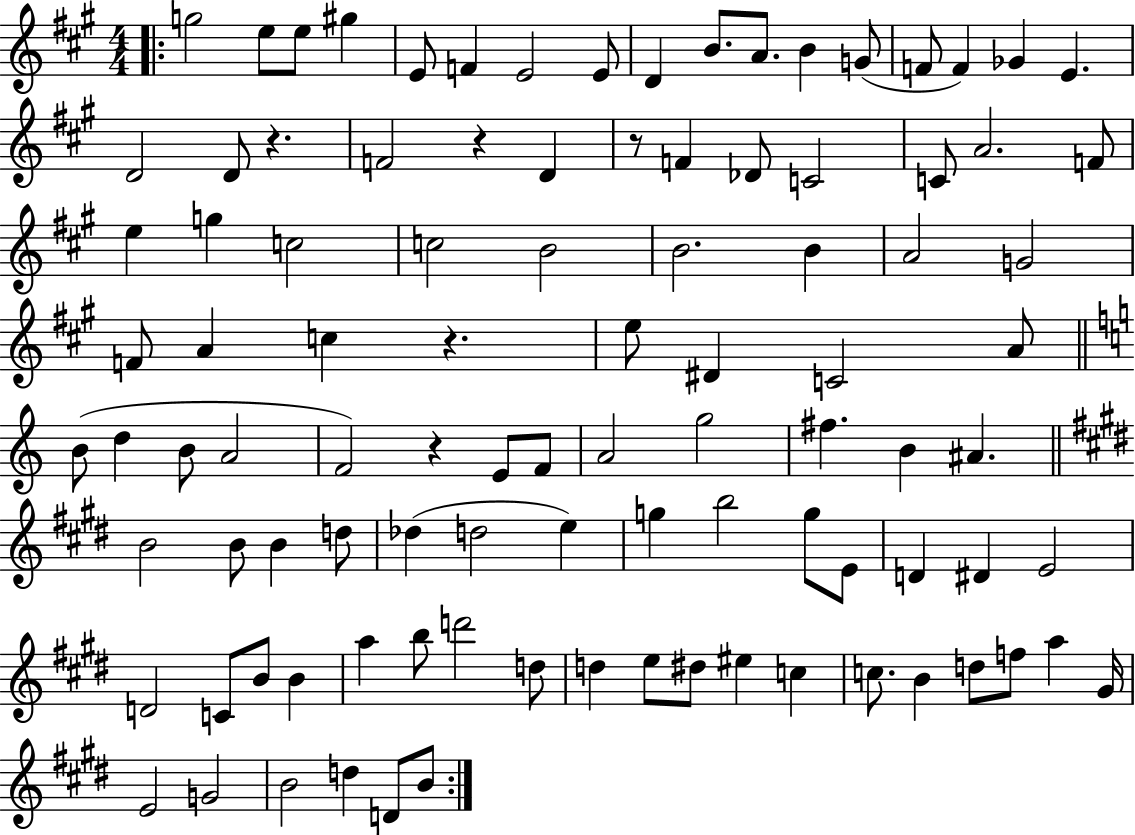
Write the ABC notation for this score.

X:1
T:
M:4/4
L:1/8
K:A
|: =g4 e e ^g2 | E =F2 E4 E | D2 B3/2 A3/2 B2 (=G | =F =F2) _G2 E3 |
D4 D z3 | =F4 z2 D2 | z =F2 _D =C4 | =C A6 =F |
e2 =g2 =c4 | =c4 B4 | B6 B2 | A4 =G4 |
=F A2 =c2 z3 | e ^D2 =C4 A ||
K:Am
(B d2 B A4 | F4) z2 E F | A4 g4 | ^f3 B2 ^A3 ||
K:E
B4 B B2 =d | (_d2 =d4 e2) | =g2 b4 =g E | =D2 ^D2 E4 |
=D4 =C B B2 | a2 b =d'4 =d | =d2 e ^d ^e2 =c2 | =c3/2 B2 =d =f a2 G/2 |
E4 =G4 | B4 =d2 =D B :|